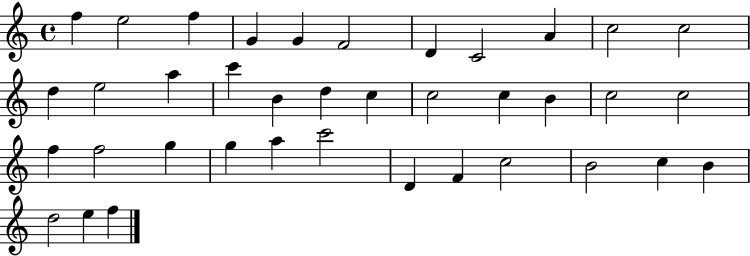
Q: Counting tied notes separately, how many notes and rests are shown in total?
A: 38